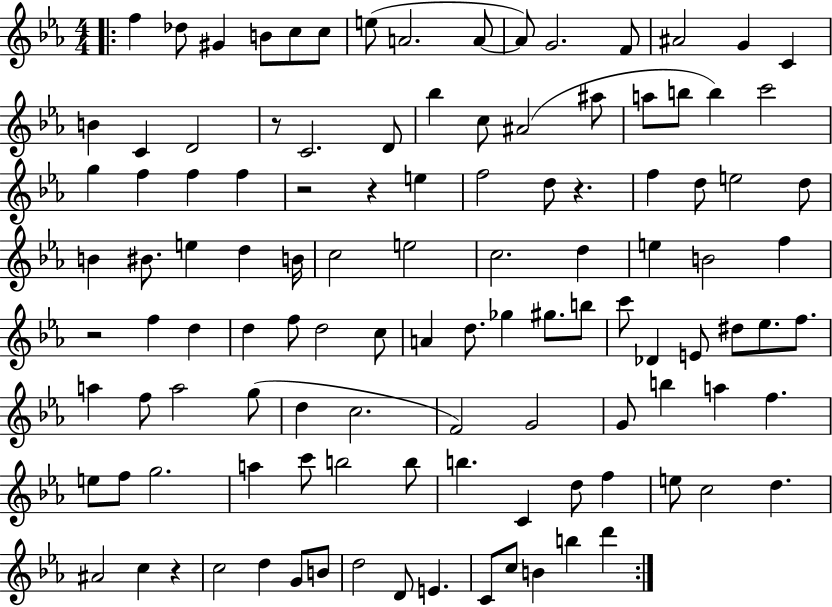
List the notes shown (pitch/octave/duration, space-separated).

F5/q Db5/e G#4/q B4/e C5/e C5/e E5/e A4/h. A4/e A4/e G4/h. F4/e A#4/h G4/q C4/q B4/q C4/q D4/h R/e C4/h. D4/e Bb5/q C5/e A#4/h A#5/e A5/e B5/e B5/q C6/h G5/q F5/q F5/q F5/q R/h R/q E5/q F5/h D5/e R/q. F5/q D5/e E5/h D5/e B4/q B#4/e. E5/q D5/q B4/s C5/h E5/h C5/h. D5/q E5/q B4/h F5/q R/h F5/q D5/q D5/q F5/e D5/h C5/e A4/q D5/e. Gb5/q G#5/e. B5/e C6/e Db4/q E4/e D#5/e Eb5/e. F5/e. A5/q F5/e A5/h G5/e D5/q C5/h. F4/h G4/h G4/e B5/q A5/q F5/q. E5/e F5/e G5/h. A5/q C6/e B5/h B5/e B5/q. C4/q D5/e F5/q E5/e C5/h D5/q. A#4/h C5/q R/q C5/h D5/q G4/e B4/e D5/h D4/e E4/q. C4/e C5/e B4/q B5/q D6/q